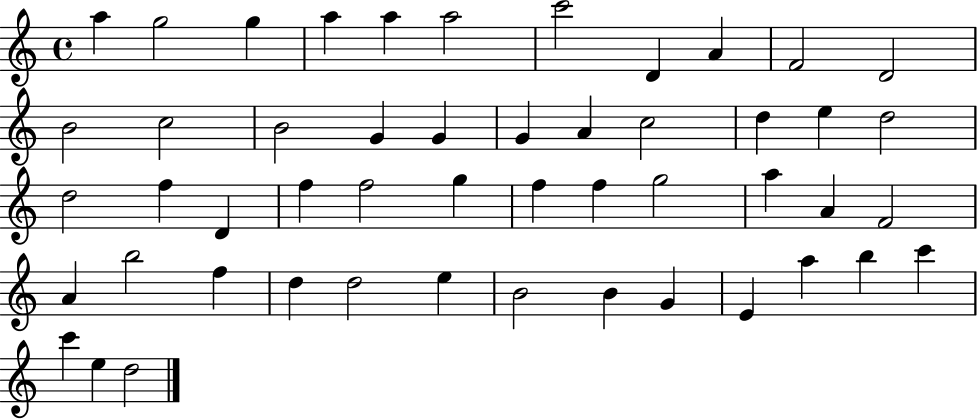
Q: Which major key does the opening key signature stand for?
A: C major